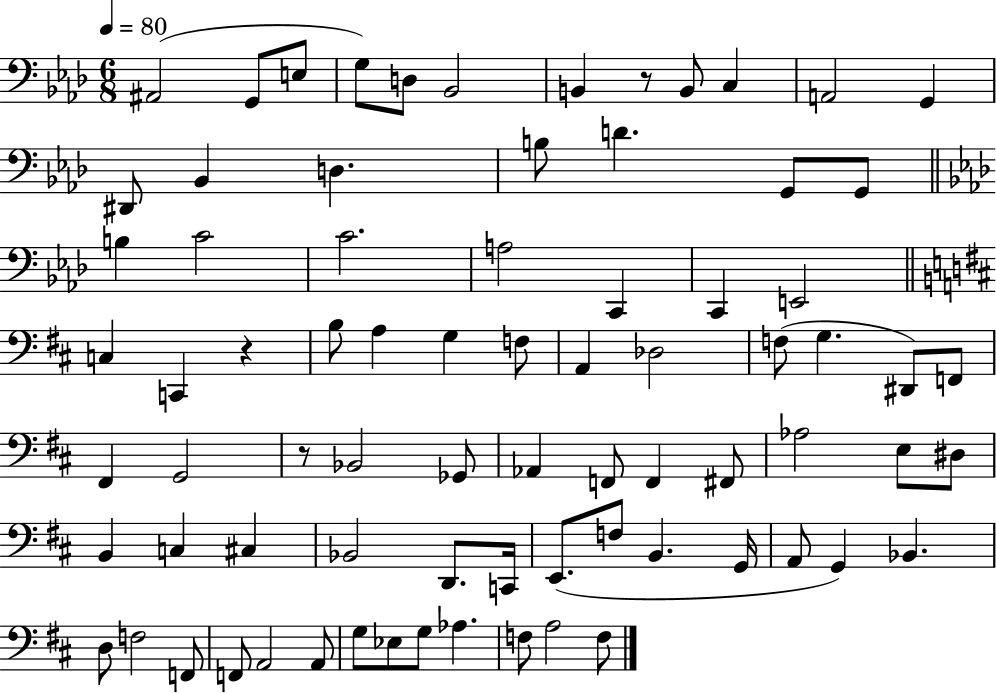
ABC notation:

X:1
T:
M:6/8
L:1/8
Q:1/4=80
K:Ab clef=bass
(^A,,4 G,, =E, | G,) =D, B,,4 | =B,,2 z =B,, C,2 | =A,,4 G,,2 |
^D,, B,,2 =D,3 | =B, =D3 G,, G,, ||
K:Ab clef=bass
=B,2 C4 | C6 | =A,4 C,,2 | C,,2 =E,,4 ||
K:D clef=bass
=C,2 =C,,2 z2 | B, A,2 G,2 =F, | A,,2 _D,4 | (=F, G,3 ^D,,) =F,, |
F,,2 G,,4 | z _B,,4 _G,, | _A,,2 =F,, =F,,2 ^F,, | _A,4 E, ^D, |
B,,2 =C,2 ^C,2 | _B,,4 D,,3/2 =C,,/2 | (E,,3/2 =F, B,,3 G,,/2 | A,, G,,2) _B,,3 |
D, =F,4 =F,, | =F,, A,,4 A,, | G, _E, G, _A,3 | =F, A,4 =F, |]